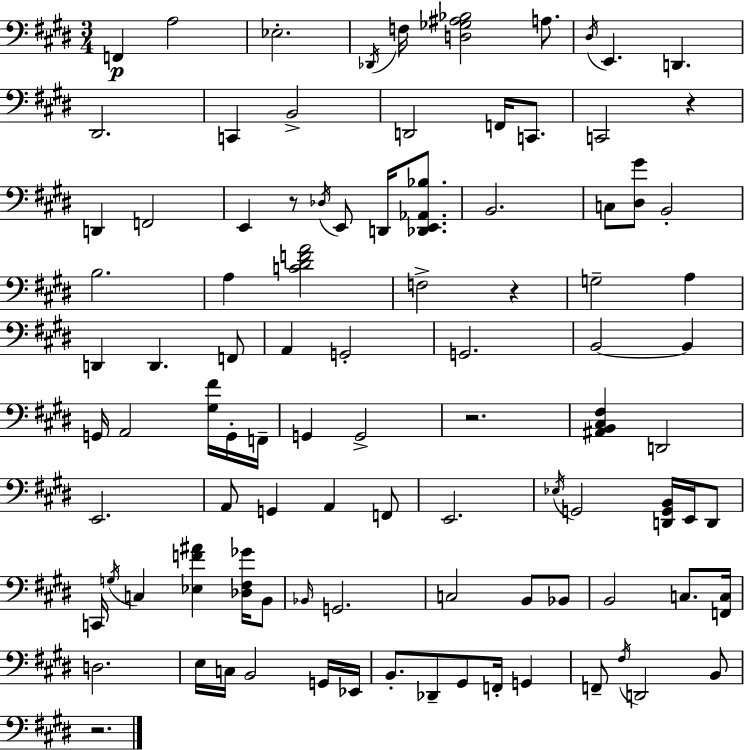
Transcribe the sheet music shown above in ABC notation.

X:1
T:
M:3/4
L:1/8
K:E clef=bass
!p!=F,,2 A,4 | ._E,6 | {/_D,,/2} =F,/2 [=D,_G,^A,_B,]4 =A,3/2 | {/D,/2} E,,3 =D,,3 |
D,,6 | =C,,2 !accent!B,,4 | =D,,4 =F,,/2 =C,,3/2 | =C,,4 z2 |
=D,,2 =F,,4 | E,,2 z {/_D,/2} E,, =D,,/2 [_D,,E,,_A,,_B,]3/2 | B,,6 | =C, [D,G] .B,,4 |
B,6 | A,2 [=CD=FA]4 | !accent!=F,4 z2 | !tenuto!=G,4 A,2 |
=D,,2 =D,,3 =F,, | A,,2 .=G,,4 | =G,,6 | B,,4- B,,2 |
=G,,/2 A,,4 [^G,F]/2 .=G,,/2 !tenuto!=F,,/2 | =G,,2 !accent!=G,,4 | z6 | [^A,,B,,C,F,]2 =D,,4 |
E,,6 | A,, =G,,2 A,,2 =F,, | E,,6 | {/_E,/2} =G,,4 [=D,,=G,,B,,]/2 =E,,/2 =D,, |
=C,,/2 {/=G,/2} =C,2 [_E,=F^A]2 [_D,^F,_G]/2 B,, | {_B,,/2} =G,,6 | =C,4 B,, _B,, | B,,4 =C,3/2 [=F,,=C,]/2 |
=D,6 | E,/2 =C,/2 B,,4 =G,,/2 _E,,/2 | .B,,3/2 !tenuto!_D,, G,, .=F,,/2 =G,,2 | !tenuto!=F,, {/^F,/2} =D,,4 B,, |
z6 |]